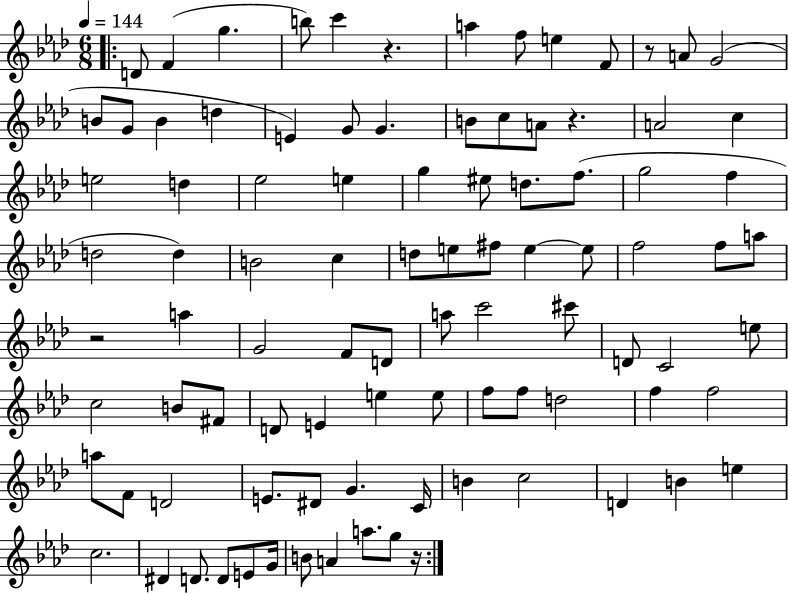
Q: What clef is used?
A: treble